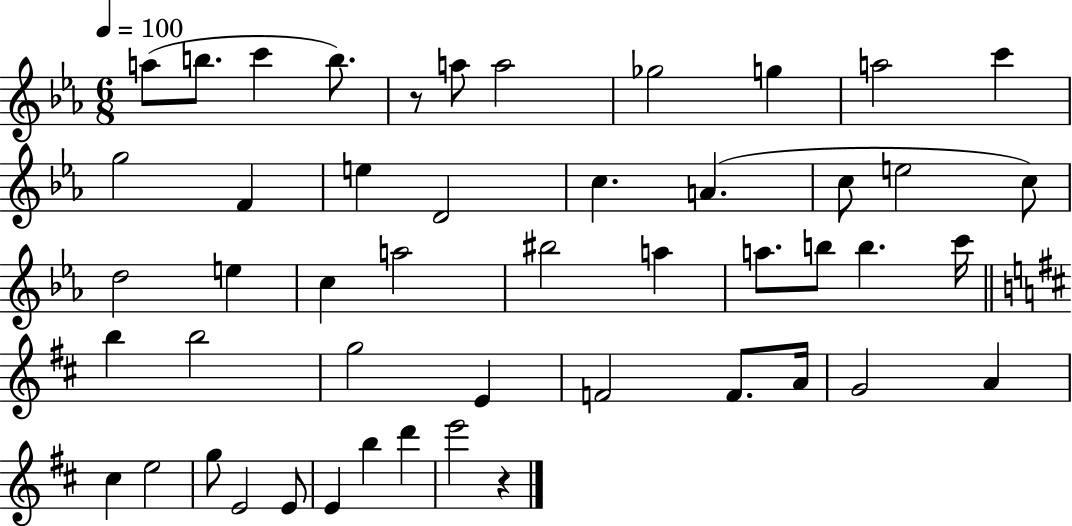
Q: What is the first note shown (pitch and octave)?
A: A5